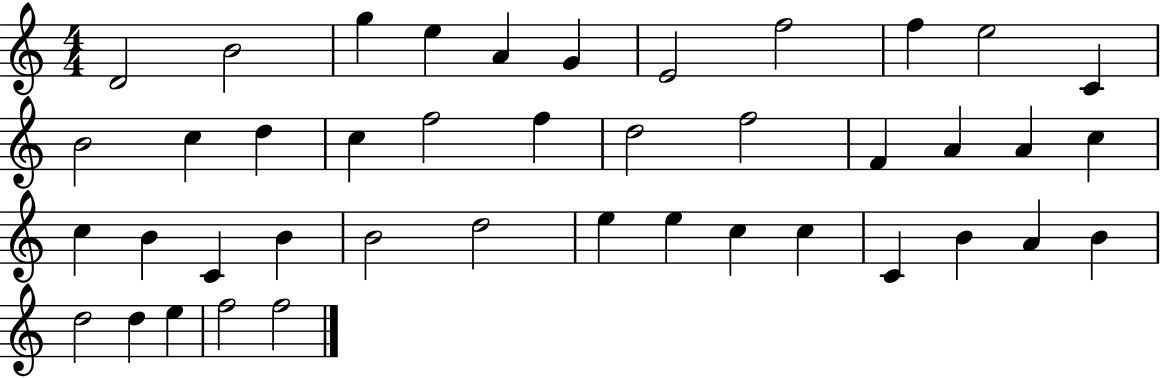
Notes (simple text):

D4/h B4/h G5/q E5/q A4/q G4/q E4/h F5/h F5/q E5/h C4/q B4/h C5/q D5/q C5/q F5/h F5/q D5/h F5/h F4/q A4/q A4/q C5/q C5/q B4/q C4/q B4/q B4/h D5/h E5/q E5/q C5/q C5/q C4/q B4/q A4/q B4/q D5/h D5/q E5/q F5/h F5/h